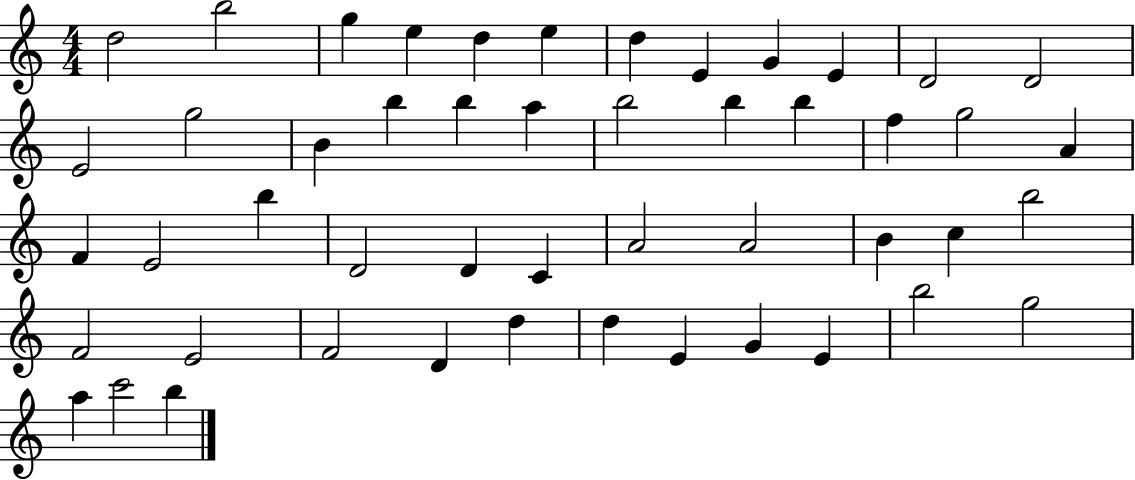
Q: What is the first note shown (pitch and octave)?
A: D5